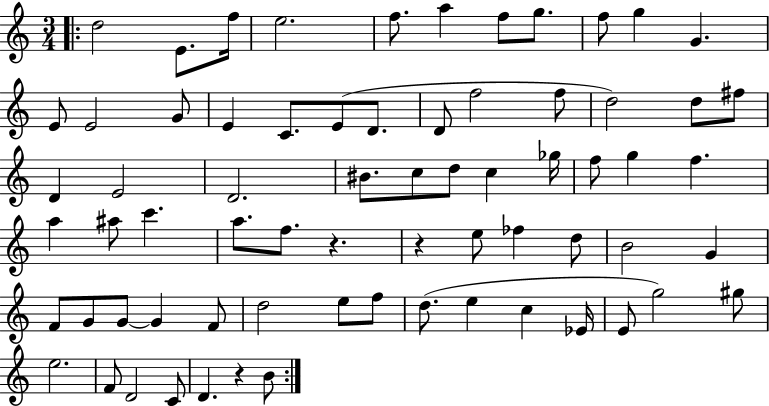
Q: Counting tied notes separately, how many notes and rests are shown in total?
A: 69